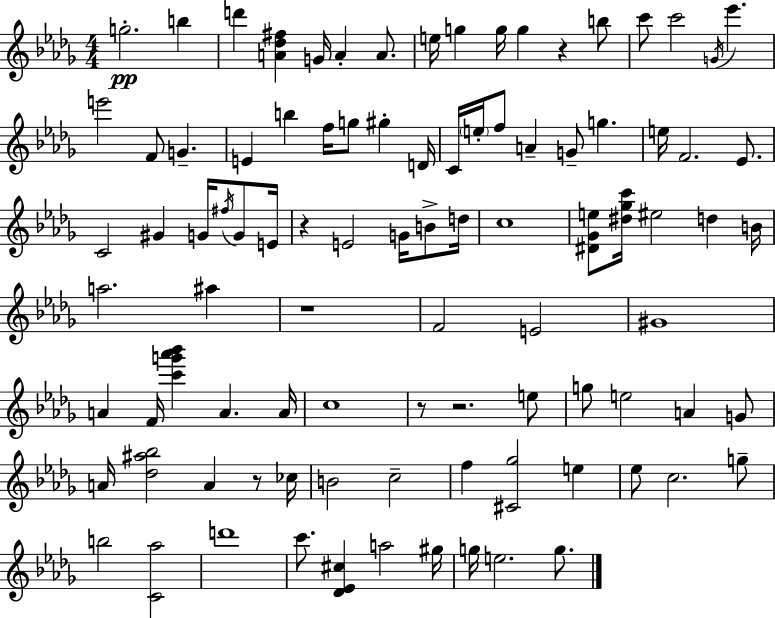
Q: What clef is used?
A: treble